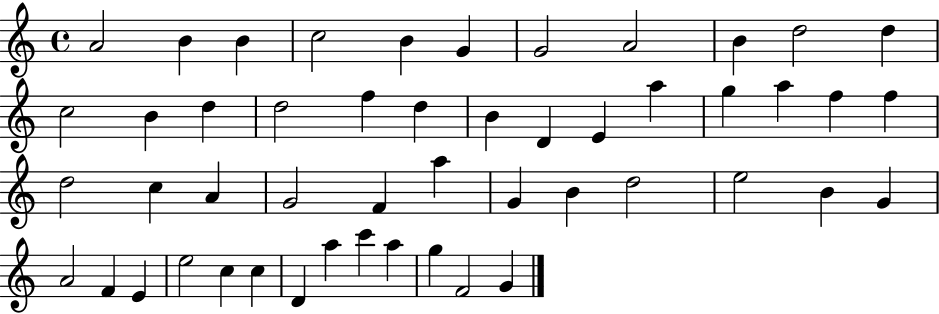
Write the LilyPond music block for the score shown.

{
  \clef treble
  \time 4/4
  \defaultTimeSignature
  \key c \major
  a'2 b'4 b'4 | c''2 b'4 g'4 | g'2 a'2 | b'4 d''2 d''4 | \break c''2 b'4 d''4 | d''2 f''4 d''4 | b'4 d'4 e'4 a''4 | g''4 a''4 f''4 f''4 | \break d''2 c''4 a'4 | g'2 f'4 a''4 | g'4 b'4 d''2 | e''2 b'4 g'4 | \break a'2 f'4 e'4 | e''2 c''4 c''4 | d'4 a''4 c'''4 a''4 | g''4 f'2 g'4 | \break \bar "|."
}